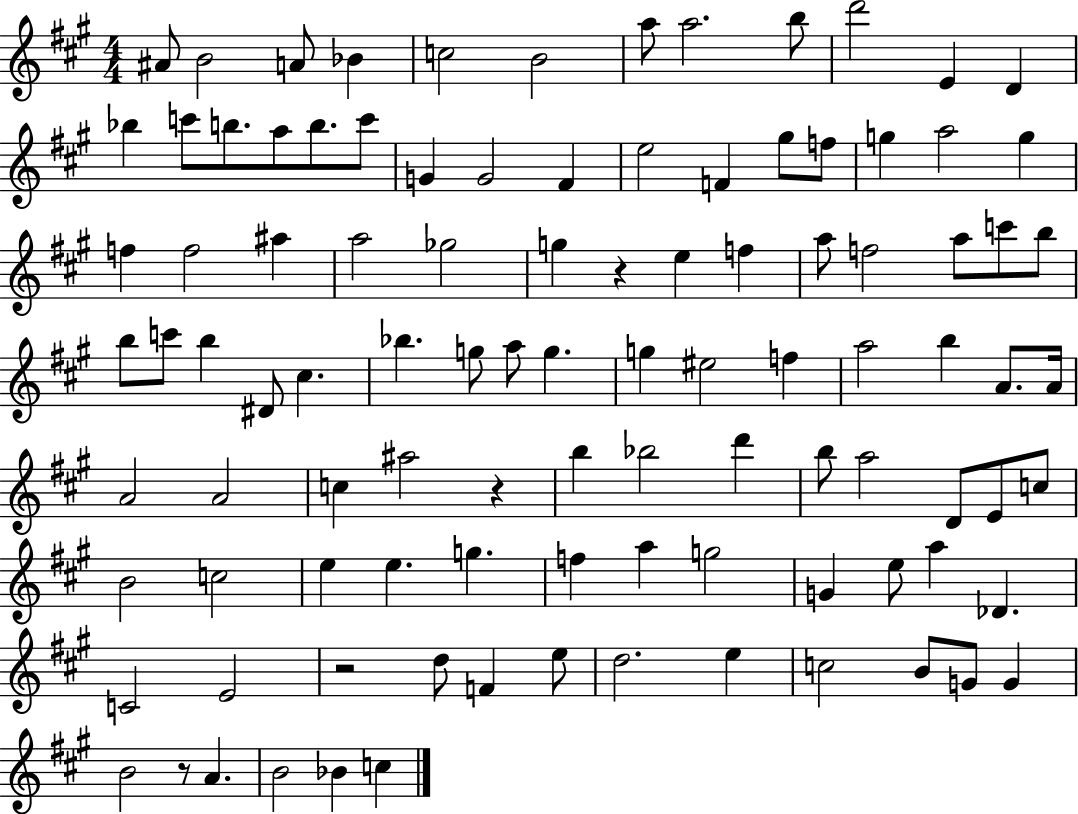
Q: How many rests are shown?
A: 4